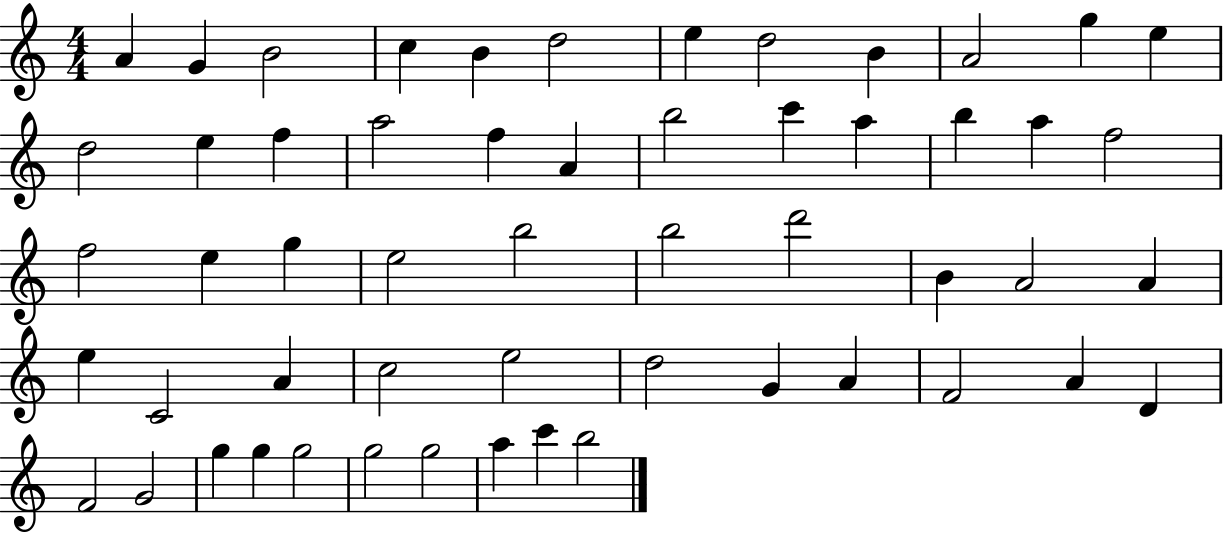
A4/q G4/q B4/h C5/q B4/q D5/h E5/q D5/h B4/q A4/h G5/q E5/q D5/h E5/q F5/q A5/h F5/q A4/q B5/h C6/q A5/q B5/q A5/q F5/h F5/h E5/q G5/q E5/h B5/h B5/h D6/h B4/q A4/h A4/q E5/q C4/h A4/q C5/h E5/h D5/h G4/q A4/q F4/h A4/q D4/q F4/h G4/h G5/q G5/q G5/h G5/h G5/h A5/q C6/q B5/h